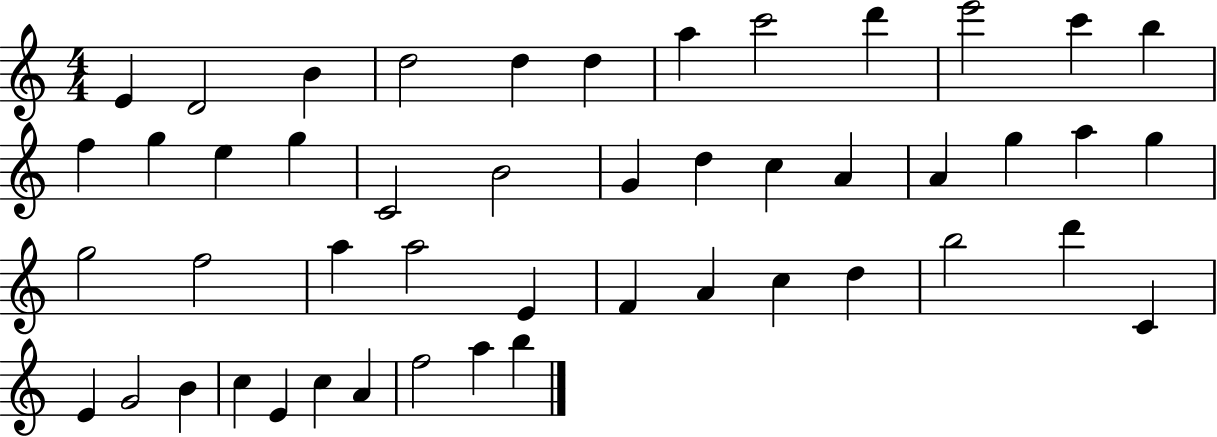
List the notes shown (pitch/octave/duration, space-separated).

E4/q D4/h B4/q D5/h D5/q D5/q A5/q C6/h D6/q E6/h C6/q B5/q F5/q G5/q E5/q G5/q C4/h B4/h G4/q D5/q C5/q A4/q A4/q G5/q A5/q G5/q G5/h F5/h A5/q A5/h E4/q F4/q A4/q C5/q D5/q B5/h D6/q C4/q E4/q G4/h B4/q C5/q E4/q C5/q A4/q F5/h A5/q B5/q